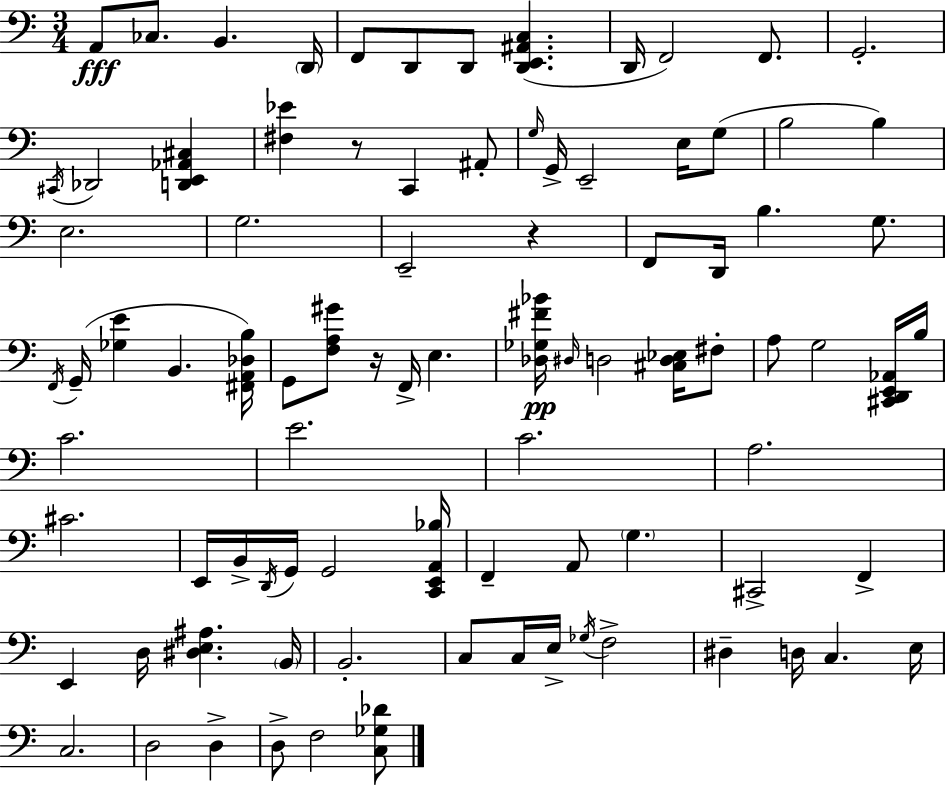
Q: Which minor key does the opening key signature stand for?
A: A minor